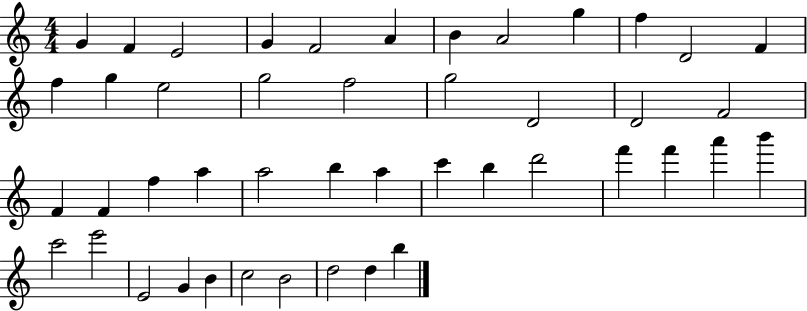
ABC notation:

X:1
T:
M:4/4
L:1/8
K:C
G2 F2 E4 | G2 F4 A2 | B2 A4 g2 | f2 D4 F2 |
f2 g2 e4 | g4 f4 | g4 D4 | D4 F4 |
F2 F2 f2 a2 | a4 b2 a2 | c'2 b2 d'4 | f'2 f'2 a'2 b'2 |
c'4 e'4 | E4 G2 B2 | c4 B4 | d4 d2 b2 |]